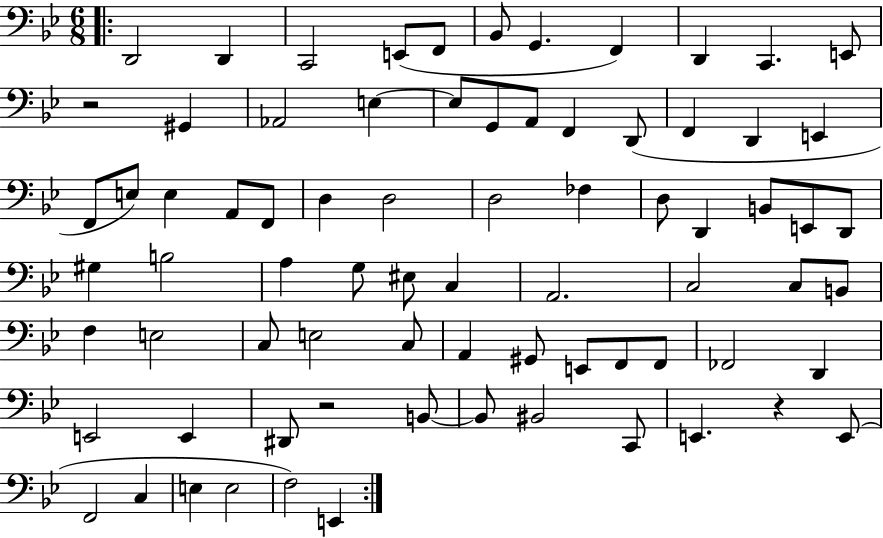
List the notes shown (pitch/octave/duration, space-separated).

D2/h D2/q C2/h E2/e F2/e Bb2/e G2/q. F2/q D2/q C2/q. E2/e R/h G#2/q Ab2/h E3/q E3/e G2/e A2/e F2/q D2/e F2/q D2/q E2/q F2/e E3/e E3/q A2/e F2/e D3/q D3/h D3/h Fb3/q D3/e D2/q B2/e E2/e D2/e G#3/q B3/h A3/q G3/e E#3/e C3/q A2/h. C3/h C3/e B2/e F3/q E3/h C3/e E3/h C3/e A2/q G#2/e E2/e F2/e F2/e Fb2/h D2/q E2/h E2/q D#2/e R/h B2/e B2/e B#2/h C2/e E2/q. R/q E2/e F2/h C3/q E3/q E3/h F3/h E2/q